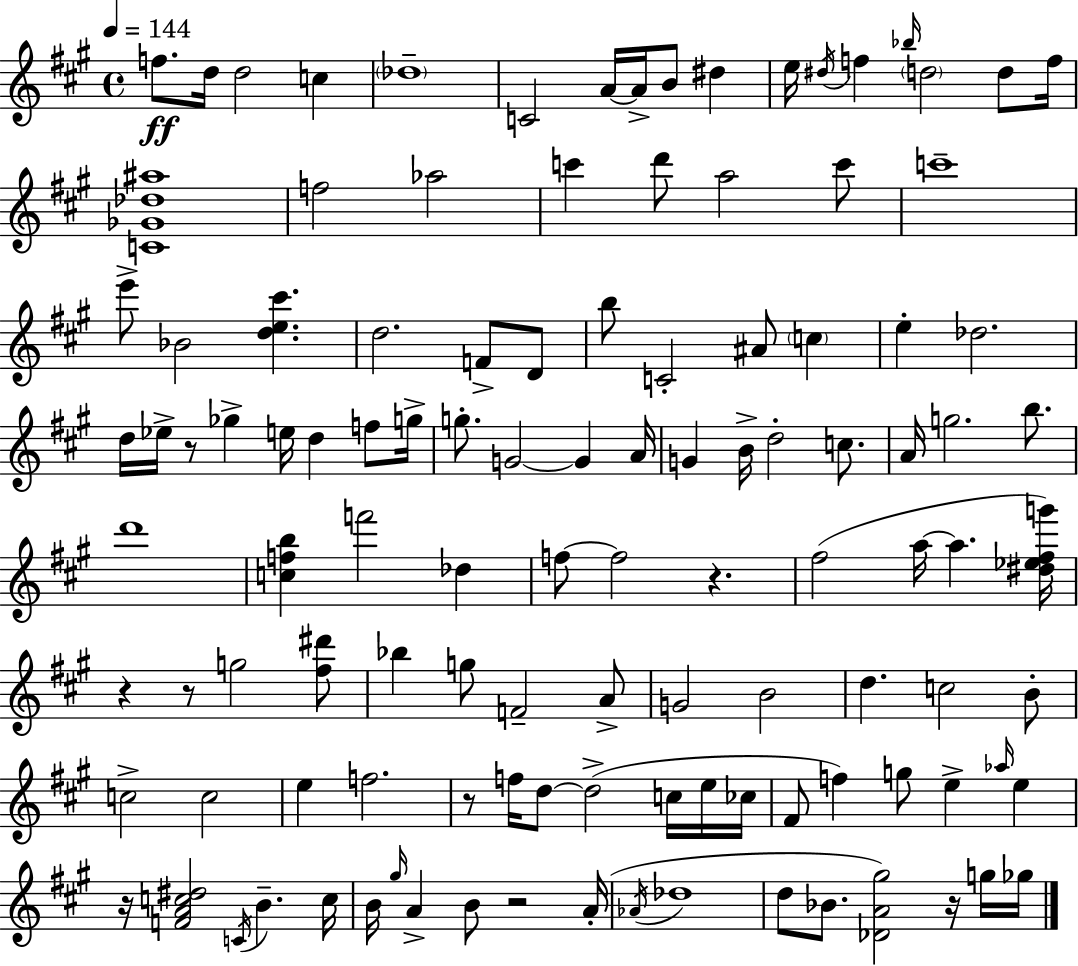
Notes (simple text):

F5/e. D5/s D5/h C5/q Db5/w C4/h A4/s A4/s B4/e D#5/q E5/s {D#5/s} F5/q {Bb5/s} D5/h D5/e F5/s [C4,Gb4,Db5,A#5]/w F5/h Ab5/h C6/q D6/e A5/h C6/e C6/w E6/e Bb4/h [D5,E5,C#6]/q. D5/h. F4/e D4/e B5/e C4/h A#4/e C5/q E5/q Db5/h. D5/s Eb5/s R/e Gb5/q E5/s D5/q F5/e G5/s G5/e. G4/h G4/q A4/s G4/q B4/s D5/h C5/e. A4/s G5/h. B5/e. D6/w [C5,F5,B5]/q F6/h Db5/q F5/e F5/h R/q. F#5/h A5/s A5/q. [D#5,Eb5,F#5,G6]/s R/q R/e G5/h [F#5,D#6]/e Bb5/q G5/e F4/h A4/e G4/h B4/h D5/q. C5/h B4/e C5/h C5/h E5/q F5/h. R/e F5/s D5/e D5/h C5/s E5/s Cb5/s F#4/e F5/q G5/e E5/q {Ab5/s} E5/q R/s [F4,A4,C5,D#5]/h {C4/s} B4/q. C5/s B4/s {G#5/s} A4/q B4/e R/h A4/s {Ab4/s} Db5/w D5/e Bb4/e. [Db4,A4,G#5]/h R/s G5/s Gb5/s